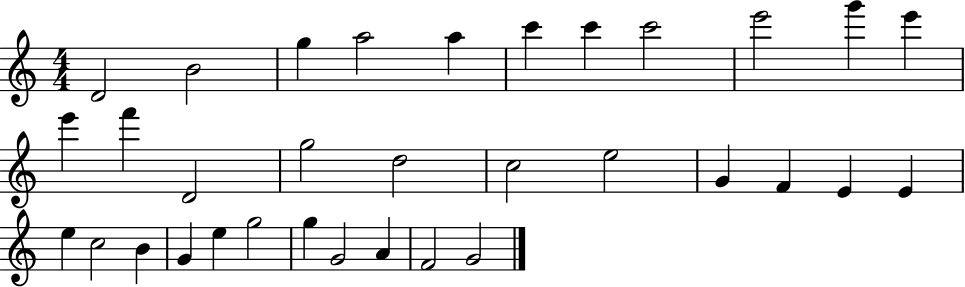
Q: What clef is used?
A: treble